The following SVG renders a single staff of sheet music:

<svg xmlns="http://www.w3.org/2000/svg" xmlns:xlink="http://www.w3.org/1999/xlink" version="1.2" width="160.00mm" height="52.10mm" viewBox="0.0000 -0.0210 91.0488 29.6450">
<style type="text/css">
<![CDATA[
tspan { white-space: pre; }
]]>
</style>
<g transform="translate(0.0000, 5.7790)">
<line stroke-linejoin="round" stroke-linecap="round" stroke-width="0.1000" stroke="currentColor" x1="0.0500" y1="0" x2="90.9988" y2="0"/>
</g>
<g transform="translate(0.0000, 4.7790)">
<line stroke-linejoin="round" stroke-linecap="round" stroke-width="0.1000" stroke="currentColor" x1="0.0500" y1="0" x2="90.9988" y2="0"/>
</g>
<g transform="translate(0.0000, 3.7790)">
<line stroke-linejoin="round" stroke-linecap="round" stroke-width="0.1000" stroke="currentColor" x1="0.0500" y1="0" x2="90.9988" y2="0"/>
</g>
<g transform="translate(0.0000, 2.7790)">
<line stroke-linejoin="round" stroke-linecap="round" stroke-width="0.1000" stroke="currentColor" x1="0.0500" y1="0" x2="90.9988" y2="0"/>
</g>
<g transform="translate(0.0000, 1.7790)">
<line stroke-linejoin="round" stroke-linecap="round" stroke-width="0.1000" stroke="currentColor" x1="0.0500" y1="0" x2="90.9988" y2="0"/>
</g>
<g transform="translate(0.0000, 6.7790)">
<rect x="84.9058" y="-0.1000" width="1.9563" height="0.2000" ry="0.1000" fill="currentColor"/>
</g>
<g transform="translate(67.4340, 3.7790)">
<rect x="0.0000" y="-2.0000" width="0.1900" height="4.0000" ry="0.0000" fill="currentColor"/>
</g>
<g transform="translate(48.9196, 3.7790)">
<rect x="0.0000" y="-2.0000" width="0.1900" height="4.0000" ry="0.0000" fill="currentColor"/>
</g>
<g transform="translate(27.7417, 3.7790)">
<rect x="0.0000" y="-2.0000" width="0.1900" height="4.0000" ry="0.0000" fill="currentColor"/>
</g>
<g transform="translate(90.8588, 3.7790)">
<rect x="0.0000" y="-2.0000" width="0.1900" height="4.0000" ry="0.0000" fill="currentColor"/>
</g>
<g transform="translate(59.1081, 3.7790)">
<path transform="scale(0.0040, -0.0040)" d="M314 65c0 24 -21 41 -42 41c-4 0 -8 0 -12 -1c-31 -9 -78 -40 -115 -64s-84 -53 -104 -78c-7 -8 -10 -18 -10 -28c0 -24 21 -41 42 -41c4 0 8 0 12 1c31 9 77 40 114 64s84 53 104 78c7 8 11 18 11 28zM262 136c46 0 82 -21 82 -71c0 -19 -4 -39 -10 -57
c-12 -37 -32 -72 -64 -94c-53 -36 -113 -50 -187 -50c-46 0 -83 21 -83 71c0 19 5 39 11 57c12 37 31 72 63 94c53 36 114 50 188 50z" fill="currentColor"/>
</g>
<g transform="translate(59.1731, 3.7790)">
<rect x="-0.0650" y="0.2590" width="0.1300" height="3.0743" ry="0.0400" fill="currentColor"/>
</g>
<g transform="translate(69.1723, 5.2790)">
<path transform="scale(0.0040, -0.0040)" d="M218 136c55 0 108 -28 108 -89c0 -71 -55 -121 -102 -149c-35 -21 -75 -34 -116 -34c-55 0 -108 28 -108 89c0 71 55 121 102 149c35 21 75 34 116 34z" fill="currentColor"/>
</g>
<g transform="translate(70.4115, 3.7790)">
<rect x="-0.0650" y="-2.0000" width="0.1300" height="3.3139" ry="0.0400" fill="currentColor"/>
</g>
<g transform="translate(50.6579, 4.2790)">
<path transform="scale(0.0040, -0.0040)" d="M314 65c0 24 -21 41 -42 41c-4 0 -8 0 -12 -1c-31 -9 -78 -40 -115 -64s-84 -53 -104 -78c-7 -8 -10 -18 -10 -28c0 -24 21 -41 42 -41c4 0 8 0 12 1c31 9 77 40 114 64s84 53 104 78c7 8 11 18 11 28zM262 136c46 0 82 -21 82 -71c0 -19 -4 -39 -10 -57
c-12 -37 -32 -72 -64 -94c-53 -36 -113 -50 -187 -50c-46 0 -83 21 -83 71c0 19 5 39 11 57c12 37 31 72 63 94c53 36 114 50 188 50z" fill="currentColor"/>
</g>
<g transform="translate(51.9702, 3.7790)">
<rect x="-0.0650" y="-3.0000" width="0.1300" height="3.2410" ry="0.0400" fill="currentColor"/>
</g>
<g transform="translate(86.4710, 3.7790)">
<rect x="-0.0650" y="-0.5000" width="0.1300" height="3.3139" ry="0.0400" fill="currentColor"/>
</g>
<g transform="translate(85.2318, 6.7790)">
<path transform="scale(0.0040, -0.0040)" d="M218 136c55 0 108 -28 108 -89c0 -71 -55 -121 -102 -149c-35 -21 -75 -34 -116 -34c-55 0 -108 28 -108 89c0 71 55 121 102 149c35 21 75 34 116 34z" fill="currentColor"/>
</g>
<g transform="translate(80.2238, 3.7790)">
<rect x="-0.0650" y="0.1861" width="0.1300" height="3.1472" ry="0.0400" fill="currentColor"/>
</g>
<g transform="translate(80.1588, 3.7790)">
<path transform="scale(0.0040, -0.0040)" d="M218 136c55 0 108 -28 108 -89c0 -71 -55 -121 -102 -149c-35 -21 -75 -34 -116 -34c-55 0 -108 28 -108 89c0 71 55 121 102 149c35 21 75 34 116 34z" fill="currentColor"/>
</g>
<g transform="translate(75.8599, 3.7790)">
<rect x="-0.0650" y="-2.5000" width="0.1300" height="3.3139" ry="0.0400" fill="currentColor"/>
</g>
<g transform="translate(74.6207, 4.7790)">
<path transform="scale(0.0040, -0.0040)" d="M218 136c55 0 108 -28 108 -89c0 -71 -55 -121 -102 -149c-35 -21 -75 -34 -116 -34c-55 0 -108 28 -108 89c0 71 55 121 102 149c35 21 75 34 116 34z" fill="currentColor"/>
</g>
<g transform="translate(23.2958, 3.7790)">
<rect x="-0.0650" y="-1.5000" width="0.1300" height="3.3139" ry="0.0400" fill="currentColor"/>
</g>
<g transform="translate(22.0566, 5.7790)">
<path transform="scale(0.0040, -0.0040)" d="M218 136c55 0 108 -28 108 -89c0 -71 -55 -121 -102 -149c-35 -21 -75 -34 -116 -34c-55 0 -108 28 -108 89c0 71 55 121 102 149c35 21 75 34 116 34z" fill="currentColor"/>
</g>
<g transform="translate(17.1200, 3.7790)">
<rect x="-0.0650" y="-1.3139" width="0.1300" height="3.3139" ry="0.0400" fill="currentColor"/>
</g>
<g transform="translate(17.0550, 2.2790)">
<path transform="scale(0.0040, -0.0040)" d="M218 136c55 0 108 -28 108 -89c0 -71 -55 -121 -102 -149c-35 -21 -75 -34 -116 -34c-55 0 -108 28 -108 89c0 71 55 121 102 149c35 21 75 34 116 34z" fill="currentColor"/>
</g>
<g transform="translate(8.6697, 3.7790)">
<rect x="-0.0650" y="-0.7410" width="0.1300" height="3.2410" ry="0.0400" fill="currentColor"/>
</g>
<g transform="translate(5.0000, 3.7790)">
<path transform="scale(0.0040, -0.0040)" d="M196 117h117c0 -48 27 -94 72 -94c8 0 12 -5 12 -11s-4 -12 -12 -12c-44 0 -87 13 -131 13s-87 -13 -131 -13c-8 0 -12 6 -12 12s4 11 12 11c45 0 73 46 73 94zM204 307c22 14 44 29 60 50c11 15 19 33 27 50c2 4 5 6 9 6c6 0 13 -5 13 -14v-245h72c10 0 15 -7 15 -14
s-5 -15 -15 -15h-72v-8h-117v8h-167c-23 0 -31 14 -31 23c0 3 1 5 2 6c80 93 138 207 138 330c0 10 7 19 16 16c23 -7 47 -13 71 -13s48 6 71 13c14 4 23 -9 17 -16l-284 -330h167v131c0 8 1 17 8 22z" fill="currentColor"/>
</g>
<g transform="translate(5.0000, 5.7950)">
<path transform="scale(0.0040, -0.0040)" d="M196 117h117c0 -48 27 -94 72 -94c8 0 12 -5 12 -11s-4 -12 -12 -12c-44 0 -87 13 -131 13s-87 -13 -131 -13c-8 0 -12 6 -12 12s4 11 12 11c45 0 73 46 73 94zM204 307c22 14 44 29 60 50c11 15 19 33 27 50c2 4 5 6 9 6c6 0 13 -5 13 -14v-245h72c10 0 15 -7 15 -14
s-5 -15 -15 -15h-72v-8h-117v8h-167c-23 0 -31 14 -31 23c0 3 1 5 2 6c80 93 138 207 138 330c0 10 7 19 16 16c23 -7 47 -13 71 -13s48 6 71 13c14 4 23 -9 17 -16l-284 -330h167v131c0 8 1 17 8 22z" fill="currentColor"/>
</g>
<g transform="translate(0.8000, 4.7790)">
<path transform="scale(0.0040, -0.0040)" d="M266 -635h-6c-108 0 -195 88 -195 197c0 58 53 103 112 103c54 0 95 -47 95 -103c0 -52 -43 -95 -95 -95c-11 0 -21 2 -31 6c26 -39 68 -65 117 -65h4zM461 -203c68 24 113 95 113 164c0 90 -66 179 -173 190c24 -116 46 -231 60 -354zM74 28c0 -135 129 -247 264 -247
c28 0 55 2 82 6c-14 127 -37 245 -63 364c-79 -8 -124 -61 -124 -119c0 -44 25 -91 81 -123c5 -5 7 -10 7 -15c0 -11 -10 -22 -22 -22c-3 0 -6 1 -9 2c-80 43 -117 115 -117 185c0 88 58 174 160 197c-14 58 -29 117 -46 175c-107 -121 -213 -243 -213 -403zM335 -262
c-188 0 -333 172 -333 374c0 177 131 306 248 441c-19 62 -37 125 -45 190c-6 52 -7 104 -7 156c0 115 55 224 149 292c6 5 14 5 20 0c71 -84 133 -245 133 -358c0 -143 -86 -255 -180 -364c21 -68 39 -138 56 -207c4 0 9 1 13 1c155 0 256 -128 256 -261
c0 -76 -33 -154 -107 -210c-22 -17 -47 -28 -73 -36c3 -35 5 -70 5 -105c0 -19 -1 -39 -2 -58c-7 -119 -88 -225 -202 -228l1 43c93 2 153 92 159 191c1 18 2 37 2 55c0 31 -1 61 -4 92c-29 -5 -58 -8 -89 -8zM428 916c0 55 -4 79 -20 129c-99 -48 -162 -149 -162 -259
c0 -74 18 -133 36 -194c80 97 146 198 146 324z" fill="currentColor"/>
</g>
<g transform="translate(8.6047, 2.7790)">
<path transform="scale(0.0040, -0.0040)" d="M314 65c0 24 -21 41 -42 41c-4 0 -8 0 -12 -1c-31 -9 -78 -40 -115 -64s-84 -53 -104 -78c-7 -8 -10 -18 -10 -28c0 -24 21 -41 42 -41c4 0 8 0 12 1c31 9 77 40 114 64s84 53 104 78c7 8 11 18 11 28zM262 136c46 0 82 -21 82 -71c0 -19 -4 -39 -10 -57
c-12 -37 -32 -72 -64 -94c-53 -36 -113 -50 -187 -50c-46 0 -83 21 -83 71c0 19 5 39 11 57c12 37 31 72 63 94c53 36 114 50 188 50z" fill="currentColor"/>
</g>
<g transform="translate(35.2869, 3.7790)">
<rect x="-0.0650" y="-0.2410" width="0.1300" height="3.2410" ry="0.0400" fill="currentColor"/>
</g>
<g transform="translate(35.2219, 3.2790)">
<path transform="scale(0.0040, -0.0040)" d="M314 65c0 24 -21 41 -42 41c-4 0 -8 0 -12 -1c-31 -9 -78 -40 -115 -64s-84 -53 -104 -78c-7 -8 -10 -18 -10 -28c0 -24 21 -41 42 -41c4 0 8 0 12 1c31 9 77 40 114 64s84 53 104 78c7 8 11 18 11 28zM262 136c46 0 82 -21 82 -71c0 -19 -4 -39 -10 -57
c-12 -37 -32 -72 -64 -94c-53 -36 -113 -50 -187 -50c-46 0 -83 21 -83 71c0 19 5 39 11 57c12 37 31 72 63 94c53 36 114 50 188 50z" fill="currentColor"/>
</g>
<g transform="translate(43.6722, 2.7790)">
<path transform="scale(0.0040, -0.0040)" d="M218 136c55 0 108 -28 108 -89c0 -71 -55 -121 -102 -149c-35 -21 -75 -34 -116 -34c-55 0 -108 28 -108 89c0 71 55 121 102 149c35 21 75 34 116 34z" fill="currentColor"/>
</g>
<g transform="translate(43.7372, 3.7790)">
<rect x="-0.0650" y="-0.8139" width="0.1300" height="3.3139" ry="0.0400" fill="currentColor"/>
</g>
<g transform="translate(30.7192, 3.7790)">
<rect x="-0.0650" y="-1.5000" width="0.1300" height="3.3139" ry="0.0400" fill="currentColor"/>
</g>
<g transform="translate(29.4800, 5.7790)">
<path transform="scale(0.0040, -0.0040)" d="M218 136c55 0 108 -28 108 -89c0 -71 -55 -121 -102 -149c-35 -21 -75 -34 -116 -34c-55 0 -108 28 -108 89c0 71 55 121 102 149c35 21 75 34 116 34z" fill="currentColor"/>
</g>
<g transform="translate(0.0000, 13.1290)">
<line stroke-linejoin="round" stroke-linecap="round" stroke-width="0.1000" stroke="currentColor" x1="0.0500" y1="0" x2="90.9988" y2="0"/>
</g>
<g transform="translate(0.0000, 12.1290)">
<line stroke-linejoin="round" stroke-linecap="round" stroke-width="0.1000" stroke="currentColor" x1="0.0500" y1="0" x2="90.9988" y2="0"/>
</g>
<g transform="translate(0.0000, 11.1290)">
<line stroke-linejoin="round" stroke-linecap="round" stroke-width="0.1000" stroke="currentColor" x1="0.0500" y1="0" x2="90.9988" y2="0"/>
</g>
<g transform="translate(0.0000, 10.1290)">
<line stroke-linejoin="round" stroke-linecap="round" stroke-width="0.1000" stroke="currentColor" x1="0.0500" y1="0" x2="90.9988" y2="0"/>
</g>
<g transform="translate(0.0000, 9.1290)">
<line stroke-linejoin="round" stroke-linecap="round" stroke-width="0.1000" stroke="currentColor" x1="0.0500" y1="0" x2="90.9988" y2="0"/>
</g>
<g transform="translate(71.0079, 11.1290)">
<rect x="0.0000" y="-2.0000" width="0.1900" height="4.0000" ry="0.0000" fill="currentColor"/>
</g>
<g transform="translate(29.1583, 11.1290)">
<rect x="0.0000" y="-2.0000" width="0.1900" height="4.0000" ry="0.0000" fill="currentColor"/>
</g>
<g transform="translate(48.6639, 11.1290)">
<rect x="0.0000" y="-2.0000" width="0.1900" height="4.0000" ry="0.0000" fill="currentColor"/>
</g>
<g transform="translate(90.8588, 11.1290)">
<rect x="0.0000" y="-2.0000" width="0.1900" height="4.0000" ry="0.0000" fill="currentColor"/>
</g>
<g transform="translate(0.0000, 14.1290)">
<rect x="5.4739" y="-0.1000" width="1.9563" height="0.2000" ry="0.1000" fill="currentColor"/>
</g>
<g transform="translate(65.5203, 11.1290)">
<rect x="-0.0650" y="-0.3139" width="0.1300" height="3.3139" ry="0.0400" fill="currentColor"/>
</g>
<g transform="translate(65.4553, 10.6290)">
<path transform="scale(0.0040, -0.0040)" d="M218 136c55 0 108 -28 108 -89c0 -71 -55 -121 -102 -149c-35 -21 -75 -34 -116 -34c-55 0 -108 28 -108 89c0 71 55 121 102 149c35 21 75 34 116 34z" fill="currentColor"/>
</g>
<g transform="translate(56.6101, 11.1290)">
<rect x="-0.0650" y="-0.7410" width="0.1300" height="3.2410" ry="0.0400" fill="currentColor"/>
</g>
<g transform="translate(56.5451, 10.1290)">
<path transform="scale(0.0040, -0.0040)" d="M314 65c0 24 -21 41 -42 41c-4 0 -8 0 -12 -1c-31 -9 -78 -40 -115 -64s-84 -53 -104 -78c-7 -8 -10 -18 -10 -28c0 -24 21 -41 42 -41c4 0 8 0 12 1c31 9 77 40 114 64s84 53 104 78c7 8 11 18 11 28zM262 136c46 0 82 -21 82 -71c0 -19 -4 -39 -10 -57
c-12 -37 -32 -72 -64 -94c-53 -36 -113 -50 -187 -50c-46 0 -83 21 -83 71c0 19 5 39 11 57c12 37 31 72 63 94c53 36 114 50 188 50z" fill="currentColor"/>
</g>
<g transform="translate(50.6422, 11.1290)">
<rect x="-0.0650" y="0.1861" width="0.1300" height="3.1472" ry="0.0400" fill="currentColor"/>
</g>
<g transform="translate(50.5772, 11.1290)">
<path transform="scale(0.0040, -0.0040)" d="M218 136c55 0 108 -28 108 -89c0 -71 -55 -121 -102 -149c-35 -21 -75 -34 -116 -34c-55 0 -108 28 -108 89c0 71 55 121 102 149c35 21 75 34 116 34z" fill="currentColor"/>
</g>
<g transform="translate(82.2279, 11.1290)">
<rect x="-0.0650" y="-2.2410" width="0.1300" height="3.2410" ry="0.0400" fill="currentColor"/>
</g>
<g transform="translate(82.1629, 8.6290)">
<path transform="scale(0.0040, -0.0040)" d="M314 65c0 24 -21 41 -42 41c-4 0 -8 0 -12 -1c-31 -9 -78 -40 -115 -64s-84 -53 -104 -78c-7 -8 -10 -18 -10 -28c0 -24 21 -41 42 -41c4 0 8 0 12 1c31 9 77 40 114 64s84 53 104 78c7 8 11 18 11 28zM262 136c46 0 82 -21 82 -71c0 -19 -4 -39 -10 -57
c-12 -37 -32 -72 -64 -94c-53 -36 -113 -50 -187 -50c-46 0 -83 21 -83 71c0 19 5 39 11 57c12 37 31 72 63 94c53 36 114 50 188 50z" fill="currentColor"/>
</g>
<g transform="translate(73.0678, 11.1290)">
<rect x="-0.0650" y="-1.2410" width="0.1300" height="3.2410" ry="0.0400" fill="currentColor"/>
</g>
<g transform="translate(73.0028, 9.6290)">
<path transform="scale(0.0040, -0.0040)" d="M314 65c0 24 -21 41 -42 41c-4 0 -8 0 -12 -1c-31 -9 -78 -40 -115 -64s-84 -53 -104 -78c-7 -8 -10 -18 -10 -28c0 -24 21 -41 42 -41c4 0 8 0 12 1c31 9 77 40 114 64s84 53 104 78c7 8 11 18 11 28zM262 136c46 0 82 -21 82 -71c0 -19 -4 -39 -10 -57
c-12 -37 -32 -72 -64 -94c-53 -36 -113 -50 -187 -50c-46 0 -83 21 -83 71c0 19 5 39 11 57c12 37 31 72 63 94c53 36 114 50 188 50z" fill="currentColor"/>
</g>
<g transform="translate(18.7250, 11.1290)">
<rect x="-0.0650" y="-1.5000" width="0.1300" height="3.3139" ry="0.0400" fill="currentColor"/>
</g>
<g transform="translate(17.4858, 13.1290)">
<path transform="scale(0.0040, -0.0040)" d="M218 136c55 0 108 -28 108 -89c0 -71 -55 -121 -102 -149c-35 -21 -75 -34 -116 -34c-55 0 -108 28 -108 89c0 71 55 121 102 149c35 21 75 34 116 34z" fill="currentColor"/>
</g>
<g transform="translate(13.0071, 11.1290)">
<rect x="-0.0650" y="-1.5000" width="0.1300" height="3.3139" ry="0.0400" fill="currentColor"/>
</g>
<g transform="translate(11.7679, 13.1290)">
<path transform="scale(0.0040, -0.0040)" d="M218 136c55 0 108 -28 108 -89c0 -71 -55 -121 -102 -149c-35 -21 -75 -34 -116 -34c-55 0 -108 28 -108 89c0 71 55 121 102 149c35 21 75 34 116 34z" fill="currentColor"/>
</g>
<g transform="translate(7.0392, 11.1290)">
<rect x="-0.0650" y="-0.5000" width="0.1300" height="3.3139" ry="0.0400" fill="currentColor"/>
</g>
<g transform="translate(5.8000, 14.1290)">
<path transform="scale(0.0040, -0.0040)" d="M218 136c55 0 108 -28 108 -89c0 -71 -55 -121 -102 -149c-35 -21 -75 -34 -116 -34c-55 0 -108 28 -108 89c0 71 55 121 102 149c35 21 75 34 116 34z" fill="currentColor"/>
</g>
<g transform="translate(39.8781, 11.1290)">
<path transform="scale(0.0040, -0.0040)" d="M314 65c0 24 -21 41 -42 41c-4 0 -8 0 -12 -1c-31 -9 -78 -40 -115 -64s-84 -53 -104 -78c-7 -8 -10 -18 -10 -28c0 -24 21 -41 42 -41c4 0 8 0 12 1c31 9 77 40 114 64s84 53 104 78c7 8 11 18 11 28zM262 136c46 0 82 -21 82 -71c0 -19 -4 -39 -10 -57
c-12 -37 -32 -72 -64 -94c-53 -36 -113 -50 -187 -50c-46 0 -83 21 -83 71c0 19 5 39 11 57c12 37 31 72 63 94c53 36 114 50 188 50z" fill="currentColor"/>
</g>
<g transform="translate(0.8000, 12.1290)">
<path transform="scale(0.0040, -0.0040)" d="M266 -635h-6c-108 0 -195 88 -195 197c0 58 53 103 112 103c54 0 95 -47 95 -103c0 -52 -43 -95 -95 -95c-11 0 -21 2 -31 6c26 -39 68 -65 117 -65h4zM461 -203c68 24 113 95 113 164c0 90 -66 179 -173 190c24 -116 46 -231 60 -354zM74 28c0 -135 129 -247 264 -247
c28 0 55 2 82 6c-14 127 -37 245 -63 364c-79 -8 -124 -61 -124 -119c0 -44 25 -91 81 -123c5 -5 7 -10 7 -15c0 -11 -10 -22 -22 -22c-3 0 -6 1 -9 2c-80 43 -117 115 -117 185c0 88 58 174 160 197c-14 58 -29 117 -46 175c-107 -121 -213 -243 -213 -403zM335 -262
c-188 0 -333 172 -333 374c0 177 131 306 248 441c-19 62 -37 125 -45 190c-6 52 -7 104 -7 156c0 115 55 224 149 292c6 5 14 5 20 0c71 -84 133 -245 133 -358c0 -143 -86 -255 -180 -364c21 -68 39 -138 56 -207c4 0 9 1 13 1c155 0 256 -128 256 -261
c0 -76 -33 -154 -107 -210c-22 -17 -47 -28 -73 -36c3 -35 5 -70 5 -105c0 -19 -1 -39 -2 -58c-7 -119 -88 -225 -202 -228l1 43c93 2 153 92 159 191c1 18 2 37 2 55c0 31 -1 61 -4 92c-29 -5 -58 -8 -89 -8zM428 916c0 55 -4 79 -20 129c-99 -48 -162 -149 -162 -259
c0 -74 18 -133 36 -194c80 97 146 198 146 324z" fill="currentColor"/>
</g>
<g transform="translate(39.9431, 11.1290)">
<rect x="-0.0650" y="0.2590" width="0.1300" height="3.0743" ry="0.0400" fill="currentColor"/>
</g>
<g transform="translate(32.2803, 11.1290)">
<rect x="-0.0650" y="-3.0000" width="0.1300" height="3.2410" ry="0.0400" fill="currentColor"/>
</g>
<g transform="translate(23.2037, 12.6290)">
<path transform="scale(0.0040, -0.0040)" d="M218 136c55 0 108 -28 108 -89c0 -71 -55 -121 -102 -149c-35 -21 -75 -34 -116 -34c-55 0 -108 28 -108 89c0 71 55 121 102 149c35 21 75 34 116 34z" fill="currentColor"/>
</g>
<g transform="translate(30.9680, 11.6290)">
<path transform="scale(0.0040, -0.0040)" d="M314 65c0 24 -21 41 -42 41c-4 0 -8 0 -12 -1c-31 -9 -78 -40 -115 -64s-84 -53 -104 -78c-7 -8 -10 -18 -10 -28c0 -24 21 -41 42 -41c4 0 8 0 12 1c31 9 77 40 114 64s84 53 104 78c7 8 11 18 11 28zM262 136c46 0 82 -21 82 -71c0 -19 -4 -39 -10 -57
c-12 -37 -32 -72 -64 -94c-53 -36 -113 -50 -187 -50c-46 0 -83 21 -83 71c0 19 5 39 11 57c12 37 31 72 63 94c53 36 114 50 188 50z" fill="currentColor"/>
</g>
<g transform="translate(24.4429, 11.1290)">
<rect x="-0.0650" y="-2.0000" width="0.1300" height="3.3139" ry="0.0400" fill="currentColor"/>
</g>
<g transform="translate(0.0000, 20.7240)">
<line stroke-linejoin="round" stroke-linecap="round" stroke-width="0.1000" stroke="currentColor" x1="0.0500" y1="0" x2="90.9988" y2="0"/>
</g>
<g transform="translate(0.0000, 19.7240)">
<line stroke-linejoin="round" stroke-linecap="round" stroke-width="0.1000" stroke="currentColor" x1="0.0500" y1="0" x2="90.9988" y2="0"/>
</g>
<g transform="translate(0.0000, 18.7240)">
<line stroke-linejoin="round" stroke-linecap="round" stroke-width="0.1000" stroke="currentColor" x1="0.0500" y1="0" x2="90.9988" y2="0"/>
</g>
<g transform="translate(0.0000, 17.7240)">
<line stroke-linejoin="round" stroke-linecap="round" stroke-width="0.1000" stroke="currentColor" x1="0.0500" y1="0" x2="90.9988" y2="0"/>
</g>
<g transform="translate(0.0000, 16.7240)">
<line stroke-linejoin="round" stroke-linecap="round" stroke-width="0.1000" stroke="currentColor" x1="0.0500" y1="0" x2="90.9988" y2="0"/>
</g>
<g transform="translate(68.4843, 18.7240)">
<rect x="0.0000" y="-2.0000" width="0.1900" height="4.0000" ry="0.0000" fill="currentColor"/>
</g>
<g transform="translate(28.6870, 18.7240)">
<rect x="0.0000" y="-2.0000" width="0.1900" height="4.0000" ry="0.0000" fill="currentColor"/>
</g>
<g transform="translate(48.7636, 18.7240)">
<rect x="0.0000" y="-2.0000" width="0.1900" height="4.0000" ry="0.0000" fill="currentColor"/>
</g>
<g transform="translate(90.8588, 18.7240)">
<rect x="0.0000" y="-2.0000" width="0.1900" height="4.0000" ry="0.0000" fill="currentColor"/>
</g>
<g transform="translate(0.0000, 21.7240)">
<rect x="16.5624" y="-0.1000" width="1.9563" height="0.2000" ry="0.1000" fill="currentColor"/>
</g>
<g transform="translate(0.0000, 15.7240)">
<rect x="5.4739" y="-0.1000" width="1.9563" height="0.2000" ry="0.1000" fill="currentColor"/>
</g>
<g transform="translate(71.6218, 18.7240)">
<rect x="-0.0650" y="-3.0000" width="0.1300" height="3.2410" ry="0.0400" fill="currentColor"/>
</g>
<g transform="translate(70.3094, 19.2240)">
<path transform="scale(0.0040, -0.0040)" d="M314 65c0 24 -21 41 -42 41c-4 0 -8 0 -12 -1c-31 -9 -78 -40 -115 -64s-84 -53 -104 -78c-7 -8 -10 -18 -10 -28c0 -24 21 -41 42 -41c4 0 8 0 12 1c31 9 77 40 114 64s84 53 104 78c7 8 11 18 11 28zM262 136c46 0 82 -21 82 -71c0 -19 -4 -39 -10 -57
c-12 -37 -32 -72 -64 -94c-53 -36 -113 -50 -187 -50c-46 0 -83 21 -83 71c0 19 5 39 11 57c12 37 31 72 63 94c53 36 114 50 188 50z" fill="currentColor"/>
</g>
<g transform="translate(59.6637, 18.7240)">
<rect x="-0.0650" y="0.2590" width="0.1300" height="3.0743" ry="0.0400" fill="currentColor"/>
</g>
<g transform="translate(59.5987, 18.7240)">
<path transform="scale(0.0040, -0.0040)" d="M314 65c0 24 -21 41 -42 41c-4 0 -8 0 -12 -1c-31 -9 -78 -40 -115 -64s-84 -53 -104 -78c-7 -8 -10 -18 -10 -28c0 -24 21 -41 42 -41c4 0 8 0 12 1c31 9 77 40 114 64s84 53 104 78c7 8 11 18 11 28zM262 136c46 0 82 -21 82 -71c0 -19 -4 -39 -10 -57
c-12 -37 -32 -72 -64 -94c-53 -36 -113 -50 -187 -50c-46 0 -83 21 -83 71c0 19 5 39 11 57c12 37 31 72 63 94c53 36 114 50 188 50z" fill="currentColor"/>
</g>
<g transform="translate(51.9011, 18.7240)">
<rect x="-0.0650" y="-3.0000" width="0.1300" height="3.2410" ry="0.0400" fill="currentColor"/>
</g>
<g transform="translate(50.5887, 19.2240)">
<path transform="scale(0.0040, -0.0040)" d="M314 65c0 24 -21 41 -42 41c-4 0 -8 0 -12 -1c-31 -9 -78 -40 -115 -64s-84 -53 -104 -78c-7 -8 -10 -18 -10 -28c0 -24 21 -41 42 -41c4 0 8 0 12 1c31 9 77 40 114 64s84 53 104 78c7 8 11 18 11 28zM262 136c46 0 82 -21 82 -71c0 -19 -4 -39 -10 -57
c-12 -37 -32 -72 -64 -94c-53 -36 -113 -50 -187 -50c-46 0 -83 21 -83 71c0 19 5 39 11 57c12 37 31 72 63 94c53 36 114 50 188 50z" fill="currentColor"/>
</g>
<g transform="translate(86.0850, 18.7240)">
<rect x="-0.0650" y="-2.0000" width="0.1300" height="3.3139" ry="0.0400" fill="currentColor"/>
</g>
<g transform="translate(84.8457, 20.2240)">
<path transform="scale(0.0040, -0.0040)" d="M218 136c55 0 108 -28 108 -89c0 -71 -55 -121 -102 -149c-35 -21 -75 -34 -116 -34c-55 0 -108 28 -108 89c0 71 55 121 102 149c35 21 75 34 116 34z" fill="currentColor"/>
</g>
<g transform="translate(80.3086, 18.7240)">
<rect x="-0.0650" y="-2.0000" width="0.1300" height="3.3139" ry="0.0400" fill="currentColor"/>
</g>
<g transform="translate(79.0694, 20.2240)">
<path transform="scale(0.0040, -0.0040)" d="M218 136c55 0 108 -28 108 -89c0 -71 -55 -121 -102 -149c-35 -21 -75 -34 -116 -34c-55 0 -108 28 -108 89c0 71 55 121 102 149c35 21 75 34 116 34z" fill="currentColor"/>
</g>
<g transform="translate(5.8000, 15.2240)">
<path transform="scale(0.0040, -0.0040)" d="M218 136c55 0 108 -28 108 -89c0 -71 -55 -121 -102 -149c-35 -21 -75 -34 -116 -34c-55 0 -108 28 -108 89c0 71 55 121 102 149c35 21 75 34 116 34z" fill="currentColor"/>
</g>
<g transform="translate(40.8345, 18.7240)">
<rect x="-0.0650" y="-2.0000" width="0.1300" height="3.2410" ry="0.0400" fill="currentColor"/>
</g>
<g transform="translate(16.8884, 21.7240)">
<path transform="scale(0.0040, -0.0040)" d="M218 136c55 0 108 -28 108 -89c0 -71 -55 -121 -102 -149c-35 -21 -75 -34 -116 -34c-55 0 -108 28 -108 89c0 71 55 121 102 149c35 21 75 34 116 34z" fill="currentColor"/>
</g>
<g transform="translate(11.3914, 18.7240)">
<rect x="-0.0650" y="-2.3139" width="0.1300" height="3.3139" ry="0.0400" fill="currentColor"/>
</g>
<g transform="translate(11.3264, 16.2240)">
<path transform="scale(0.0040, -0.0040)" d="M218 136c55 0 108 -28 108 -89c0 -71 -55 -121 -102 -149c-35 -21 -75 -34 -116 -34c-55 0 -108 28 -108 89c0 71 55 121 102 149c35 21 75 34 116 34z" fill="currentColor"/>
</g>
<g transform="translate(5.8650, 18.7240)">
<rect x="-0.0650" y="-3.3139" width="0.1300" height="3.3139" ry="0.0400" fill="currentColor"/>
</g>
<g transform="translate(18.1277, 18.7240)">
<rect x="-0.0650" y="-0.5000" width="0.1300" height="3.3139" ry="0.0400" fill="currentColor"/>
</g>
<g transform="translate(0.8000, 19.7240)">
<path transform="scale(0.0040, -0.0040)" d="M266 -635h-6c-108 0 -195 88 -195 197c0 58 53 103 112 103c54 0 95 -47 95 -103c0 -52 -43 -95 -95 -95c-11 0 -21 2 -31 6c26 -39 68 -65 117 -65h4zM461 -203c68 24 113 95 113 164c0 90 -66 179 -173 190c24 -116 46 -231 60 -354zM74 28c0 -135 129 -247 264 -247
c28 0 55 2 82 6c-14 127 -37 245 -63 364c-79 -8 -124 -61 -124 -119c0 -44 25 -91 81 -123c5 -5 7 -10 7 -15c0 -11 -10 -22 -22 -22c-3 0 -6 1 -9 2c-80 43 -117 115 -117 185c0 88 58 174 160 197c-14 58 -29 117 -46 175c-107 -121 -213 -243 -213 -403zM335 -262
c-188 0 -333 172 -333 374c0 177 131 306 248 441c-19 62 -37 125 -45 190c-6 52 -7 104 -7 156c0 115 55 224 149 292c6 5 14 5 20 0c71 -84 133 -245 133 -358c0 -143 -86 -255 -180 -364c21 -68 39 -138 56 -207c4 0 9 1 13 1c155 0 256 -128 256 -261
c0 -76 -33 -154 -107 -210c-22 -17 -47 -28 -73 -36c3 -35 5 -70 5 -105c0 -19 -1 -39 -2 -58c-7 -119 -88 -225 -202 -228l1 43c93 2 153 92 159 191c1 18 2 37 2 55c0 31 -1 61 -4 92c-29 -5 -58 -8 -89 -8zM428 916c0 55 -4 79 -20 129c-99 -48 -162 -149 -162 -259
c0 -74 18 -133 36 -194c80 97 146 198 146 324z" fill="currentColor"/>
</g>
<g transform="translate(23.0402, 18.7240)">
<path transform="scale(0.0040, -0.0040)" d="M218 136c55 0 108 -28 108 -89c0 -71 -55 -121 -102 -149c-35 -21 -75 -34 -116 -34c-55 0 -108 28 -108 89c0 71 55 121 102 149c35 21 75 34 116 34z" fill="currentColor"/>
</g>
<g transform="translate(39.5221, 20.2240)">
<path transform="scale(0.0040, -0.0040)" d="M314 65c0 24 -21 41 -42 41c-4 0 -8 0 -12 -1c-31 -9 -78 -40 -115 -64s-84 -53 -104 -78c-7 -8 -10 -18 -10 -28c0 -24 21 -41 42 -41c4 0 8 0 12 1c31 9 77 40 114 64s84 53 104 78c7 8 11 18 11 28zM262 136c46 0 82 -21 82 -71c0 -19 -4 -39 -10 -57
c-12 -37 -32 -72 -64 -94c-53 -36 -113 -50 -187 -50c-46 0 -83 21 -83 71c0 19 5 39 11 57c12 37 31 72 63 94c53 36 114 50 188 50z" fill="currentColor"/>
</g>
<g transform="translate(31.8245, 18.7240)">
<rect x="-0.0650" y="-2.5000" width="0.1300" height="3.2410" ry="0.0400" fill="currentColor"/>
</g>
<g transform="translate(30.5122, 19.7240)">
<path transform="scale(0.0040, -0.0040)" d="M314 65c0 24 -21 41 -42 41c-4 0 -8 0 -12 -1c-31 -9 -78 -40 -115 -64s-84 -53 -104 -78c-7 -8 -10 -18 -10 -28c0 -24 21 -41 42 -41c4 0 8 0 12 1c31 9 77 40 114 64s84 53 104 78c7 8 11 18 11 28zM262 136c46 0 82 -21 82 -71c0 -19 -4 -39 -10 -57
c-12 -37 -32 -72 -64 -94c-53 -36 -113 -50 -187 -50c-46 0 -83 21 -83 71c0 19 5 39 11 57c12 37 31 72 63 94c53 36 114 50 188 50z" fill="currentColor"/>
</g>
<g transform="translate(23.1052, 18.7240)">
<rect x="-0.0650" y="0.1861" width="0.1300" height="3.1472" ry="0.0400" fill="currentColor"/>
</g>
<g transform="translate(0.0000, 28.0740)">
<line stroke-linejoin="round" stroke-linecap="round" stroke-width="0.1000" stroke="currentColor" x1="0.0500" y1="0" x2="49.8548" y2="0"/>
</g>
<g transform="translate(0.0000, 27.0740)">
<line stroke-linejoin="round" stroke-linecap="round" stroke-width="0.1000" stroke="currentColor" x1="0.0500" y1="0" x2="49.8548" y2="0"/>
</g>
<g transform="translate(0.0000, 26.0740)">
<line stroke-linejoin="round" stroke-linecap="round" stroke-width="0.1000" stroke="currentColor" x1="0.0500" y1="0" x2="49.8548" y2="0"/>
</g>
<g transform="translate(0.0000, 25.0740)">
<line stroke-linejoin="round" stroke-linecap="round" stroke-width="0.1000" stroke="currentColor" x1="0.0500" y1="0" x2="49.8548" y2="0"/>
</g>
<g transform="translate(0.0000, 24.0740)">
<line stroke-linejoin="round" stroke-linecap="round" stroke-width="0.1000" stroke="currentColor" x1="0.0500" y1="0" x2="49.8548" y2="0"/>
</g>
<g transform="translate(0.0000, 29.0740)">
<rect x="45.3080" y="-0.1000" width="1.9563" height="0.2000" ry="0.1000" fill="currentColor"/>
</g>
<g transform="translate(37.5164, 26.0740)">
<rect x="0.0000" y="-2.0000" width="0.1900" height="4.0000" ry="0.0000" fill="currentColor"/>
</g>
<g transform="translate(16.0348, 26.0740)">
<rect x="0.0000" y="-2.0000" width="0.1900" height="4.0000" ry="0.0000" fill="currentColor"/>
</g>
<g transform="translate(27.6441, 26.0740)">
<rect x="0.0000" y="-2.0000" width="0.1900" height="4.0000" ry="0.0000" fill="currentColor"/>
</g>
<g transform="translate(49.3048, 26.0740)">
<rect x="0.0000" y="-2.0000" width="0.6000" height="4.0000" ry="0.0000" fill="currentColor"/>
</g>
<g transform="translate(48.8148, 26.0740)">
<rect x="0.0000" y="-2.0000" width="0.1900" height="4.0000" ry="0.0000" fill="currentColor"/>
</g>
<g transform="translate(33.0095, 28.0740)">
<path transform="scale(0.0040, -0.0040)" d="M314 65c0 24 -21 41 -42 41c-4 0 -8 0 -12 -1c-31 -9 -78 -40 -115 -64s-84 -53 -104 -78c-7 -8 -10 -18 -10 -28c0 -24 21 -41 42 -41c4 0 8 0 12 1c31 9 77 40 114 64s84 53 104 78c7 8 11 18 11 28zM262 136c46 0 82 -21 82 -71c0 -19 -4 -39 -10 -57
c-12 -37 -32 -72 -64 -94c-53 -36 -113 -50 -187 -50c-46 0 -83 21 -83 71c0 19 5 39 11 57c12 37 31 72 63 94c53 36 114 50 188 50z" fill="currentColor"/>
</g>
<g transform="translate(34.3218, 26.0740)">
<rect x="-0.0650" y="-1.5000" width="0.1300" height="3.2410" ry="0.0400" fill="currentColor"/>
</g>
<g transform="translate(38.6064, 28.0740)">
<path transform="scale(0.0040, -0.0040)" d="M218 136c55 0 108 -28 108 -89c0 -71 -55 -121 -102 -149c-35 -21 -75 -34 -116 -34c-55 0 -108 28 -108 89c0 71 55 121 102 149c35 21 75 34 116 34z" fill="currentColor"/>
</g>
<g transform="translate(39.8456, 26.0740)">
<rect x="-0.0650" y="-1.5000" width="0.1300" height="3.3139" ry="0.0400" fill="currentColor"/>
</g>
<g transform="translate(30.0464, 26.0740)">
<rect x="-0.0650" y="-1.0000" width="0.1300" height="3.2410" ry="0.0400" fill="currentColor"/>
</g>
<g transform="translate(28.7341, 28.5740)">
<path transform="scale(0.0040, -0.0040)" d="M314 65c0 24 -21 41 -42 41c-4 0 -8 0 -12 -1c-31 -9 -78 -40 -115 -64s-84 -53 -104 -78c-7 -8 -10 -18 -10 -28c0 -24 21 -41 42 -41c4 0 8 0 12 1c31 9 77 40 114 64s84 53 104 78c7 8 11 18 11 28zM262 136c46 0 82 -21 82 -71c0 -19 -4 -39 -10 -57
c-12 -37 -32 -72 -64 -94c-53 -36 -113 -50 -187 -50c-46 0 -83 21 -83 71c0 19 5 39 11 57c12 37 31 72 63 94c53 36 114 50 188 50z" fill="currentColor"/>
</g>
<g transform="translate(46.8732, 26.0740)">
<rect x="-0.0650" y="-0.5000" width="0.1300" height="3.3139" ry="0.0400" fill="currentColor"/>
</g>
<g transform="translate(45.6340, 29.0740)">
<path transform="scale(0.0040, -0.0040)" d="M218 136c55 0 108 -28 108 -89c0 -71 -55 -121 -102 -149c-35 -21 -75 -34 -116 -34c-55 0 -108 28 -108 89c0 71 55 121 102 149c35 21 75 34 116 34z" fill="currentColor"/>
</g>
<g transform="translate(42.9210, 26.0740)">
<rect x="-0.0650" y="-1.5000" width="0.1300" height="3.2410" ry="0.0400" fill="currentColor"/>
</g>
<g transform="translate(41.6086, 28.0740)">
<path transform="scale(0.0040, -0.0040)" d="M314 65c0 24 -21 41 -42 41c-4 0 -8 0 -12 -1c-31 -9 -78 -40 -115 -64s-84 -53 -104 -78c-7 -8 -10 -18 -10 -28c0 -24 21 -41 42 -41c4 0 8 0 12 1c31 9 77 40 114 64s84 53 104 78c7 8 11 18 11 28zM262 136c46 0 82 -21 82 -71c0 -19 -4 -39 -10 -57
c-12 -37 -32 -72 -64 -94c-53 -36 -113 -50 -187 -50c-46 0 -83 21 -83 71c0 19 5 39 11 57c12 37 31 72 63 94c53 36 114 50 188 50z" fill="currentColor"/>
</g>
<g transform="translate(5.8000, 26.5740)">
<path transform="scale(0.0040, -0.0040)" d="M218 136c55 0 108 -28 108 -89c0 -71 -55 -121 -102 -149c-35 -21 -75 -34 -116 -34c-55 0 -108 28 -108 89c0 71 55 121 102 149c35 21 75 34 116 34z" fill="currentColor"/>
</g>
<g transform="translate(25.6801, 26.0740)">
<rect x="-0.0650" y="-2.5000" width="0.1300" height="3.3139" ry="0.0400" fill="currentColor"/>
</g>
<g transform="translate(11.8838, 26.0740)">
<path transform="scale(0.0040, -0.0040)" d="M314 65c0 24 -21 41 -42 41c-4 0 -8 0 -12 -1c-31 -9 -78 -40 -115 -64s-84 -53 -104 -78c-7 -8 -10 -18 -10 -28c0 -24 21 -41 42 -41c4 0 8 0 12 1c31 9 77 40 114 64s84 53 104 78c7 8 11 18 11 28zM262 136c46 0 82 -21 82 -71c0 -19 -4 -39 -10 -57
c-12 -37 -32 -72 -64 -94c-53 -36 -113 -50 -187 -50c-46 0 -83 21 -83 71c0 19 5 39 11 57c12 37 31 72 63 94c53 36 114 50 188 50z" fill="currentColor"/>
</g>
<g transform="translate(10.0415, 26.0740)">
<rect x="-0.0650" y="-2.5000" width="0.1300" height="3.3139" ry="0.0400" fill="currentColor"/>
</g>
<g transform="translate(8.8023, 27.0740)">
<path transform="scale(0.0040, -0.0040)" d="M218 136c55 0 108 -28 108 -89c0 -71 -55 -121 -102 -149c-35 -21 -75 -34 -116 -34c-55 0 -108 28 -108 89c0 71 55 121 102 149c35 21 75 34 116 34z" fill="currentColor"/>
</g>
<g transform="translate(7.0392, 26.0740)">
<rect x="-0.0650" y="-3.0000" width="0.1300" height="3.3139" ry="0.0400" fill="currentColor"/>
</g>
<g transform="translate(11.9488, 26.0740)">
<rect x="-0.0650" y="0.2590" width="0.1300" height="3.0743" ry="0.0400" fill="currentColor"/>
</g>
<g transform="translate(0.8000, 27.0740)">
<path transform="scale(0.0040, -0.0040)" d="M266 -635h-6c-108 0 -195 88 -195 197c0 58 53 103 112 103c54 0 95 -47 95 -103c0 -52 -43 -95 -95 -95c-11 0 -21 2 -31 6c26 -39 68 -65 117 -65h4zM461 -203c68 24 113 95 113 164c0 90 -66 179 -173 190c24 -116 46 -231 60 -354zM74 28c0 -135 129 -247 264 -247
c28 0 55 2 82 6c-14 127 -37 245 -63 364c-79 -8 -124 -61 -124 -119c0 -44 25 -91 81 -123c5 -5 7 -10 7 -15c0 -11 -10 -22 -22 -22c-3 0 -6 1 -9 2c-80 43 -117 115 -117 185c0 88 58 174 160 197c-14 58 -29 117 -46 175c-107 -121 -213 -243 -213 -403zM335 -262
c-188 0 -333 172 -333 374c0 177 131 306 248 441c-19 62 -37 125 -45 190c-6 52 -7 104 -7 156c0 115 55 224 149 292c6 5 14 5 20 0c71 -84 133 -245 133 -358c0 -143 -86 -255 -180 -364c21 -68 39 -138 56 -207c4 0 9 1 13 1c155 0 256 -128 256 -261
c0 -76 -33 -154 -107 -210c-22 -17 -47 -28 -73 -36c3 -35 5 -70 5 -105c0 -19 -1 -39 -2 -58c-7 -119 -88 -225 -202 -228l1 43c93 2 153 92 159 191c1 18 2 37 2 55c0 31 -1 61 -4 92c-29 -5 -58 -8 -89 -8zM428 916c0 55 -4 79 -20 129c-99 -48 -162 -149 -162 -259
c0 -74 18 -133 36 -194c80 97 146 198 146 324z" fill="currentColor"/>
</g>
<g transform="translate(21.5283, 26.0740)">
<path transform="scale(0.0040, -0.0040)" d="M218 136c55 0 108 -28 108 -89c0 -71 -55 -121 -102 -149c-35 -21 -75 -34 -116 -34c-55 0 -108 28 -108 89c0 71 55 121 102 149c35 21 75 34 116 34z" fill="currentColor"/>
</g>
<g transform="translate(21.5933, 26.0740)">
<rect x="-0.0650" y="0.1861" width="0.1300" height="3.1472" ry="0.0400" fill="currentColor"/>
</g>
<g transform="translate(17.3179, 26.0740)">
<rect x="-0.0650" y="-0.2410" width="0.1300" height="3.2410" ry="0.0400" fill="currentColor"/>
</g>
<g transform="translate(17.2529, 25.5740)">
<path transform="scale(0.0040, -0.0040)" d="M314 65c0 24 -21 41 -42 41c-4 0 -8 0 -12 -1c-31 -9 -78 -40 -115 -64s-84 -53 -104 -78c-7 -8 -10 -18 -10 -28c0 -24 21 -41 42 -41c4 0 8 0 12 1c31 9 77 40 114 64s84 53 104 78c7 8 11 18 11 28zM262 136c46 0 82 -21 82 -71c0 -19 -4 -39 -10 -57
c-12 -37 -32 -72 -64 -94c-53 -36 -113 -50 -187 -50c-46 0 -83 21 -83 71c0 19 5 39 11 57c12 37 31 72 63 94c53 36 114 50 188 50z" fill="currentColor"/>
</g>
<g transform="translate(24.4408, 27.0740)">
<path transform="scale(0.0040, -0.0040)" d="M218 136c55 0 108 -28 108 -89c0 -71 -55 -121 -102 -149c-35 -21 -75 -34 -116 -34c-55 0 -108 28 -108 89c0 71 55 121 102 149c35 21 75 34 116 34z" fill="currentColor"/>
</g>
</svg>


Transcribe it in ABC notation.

X:1
T:
M:4/4
L:1/8
K:C
d4 e2 E2 | E2 c4 d2 | A4 B4 | F2 G2 B2 C2 |
C2 E2 E2 F2 | A4 B4 | B2 d4 c2 | e4 g4 |
b2 g2 C2 B2 | G4 F4 | A4 B4 | A4 F2 F2 |
A2 G2 B4 | c4 B2 G2 | D4 E4 | E2 E4 C2 |]